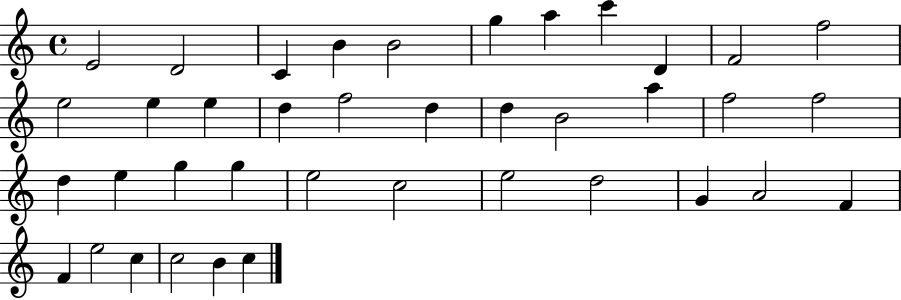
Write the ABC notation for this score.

X:1
T:
M:C
L:1/8
K:C
E4 D4 | C2 B2 B4 | g2 a2 c'2 D2 | F4 f4 |
e4 e2 e2 | d2 f4 d2 | d2 B4 a2 | f4 f4 |
d2 e2 g2 g2 | e4 c4 | e4 d4 | G2 A4 F2 |
F2 e4 c2 | c4 B2 c2 |]